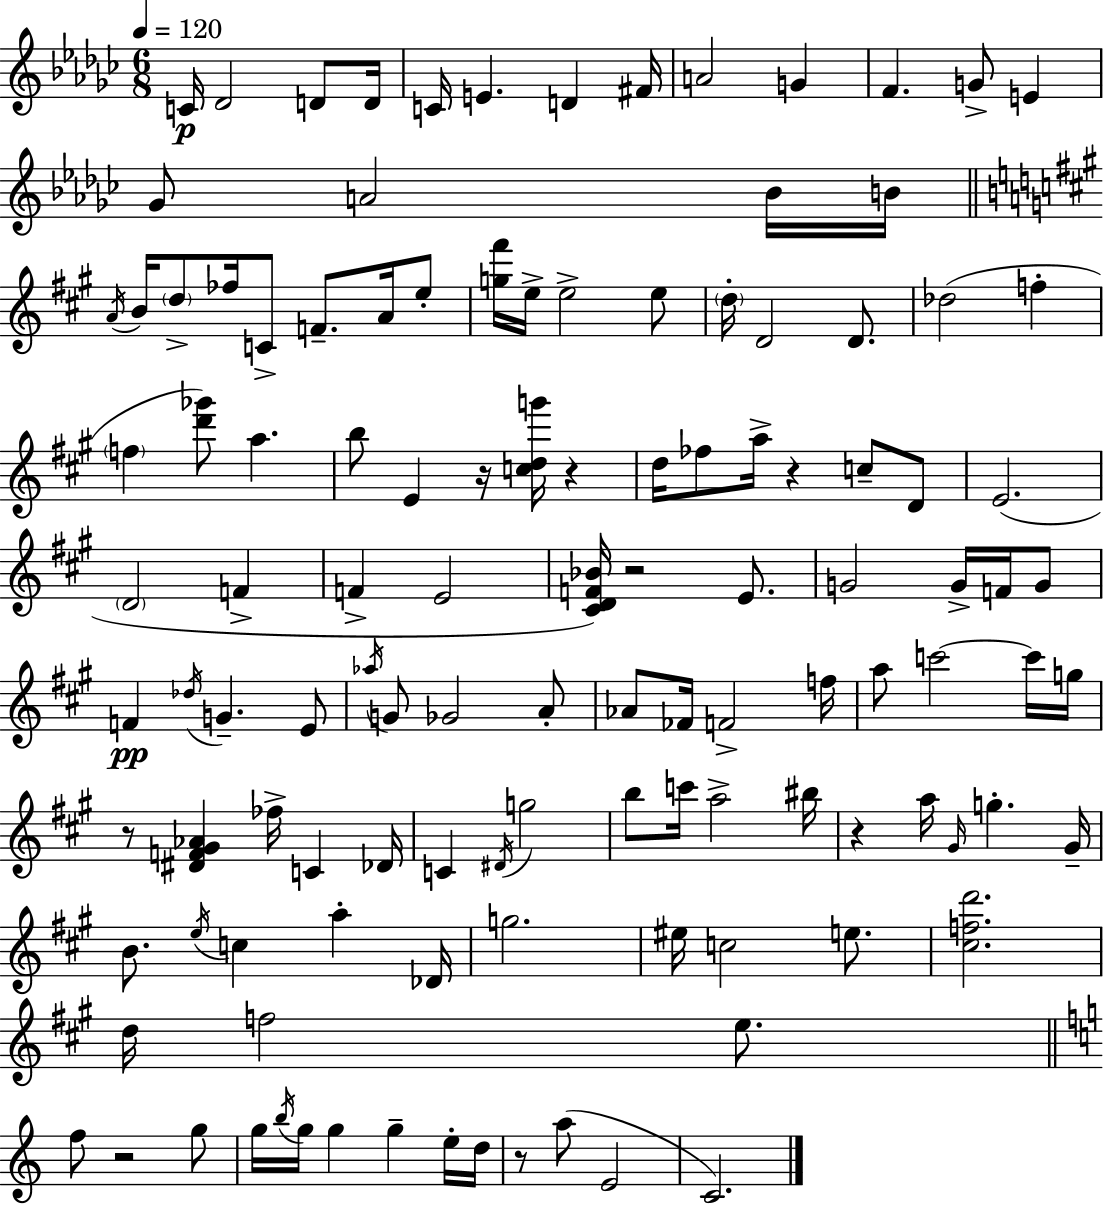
C4/s Db4/h D4/e D4/s C4/s E4/q. D4/q F#4/s A4/h G4/q F4/q. G4/e E4/q Gb4/e A4/h Bb4/s B4/s {A4/s} B4/s D5/e Fb5/s C4/e F4/e. A4/s E5/e [G5,F#6]/s E5/s E5/h E5/e D5/s D4/h D4/e. Db5/h F5/q F5/q [D6,Gb6]/e A5/q. B5/e E4/q R/s [C5,D5,G6]/s R/q D5/s Fb5/e A5/s R/q C5/e D4/e E4/h. D4/h F4/q F4/q E4/h [C#4,D4,F4,Bb4]/s R/h E4/e. G4/h G4/s F4/s G4/e F4/q {Db5/s} G4/q. E4/e {Ab5/s} G4/e Gb4/h A4/e Ab4/e Fb4/s F4/h F5/s A5/e C6/h C6/s G5/s R/e [D#4,F4,G#4,Ab4]/q Fb5/s C4/q Db4/s C4/q {D#4/s} G5/h B5/e C6/s A5/h B#5/s R/q A5/s {G#4/s} G5/q. G#4/s B4/e. {E5/s} C5/q A5/q Db4/s G5/h. E#5/s C5/h E5/e. [C#5,F5,D6]/h. D5/s F5/h E5/e. F5/e R/h G5/e G5/s {B5/s} G5/s G5/q G5/q E5/s D5/s R/e A5/e E4/h C4/h.